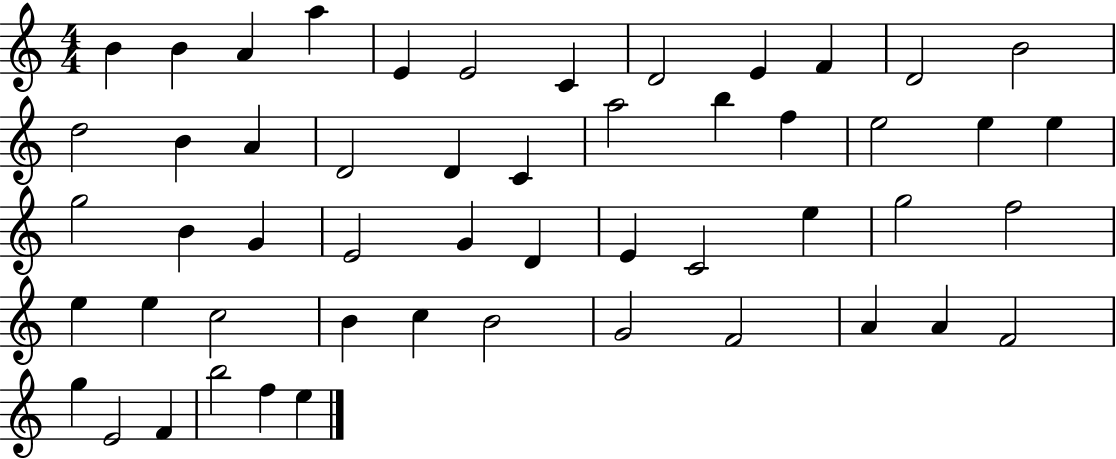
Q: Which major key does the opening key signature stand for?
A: C major